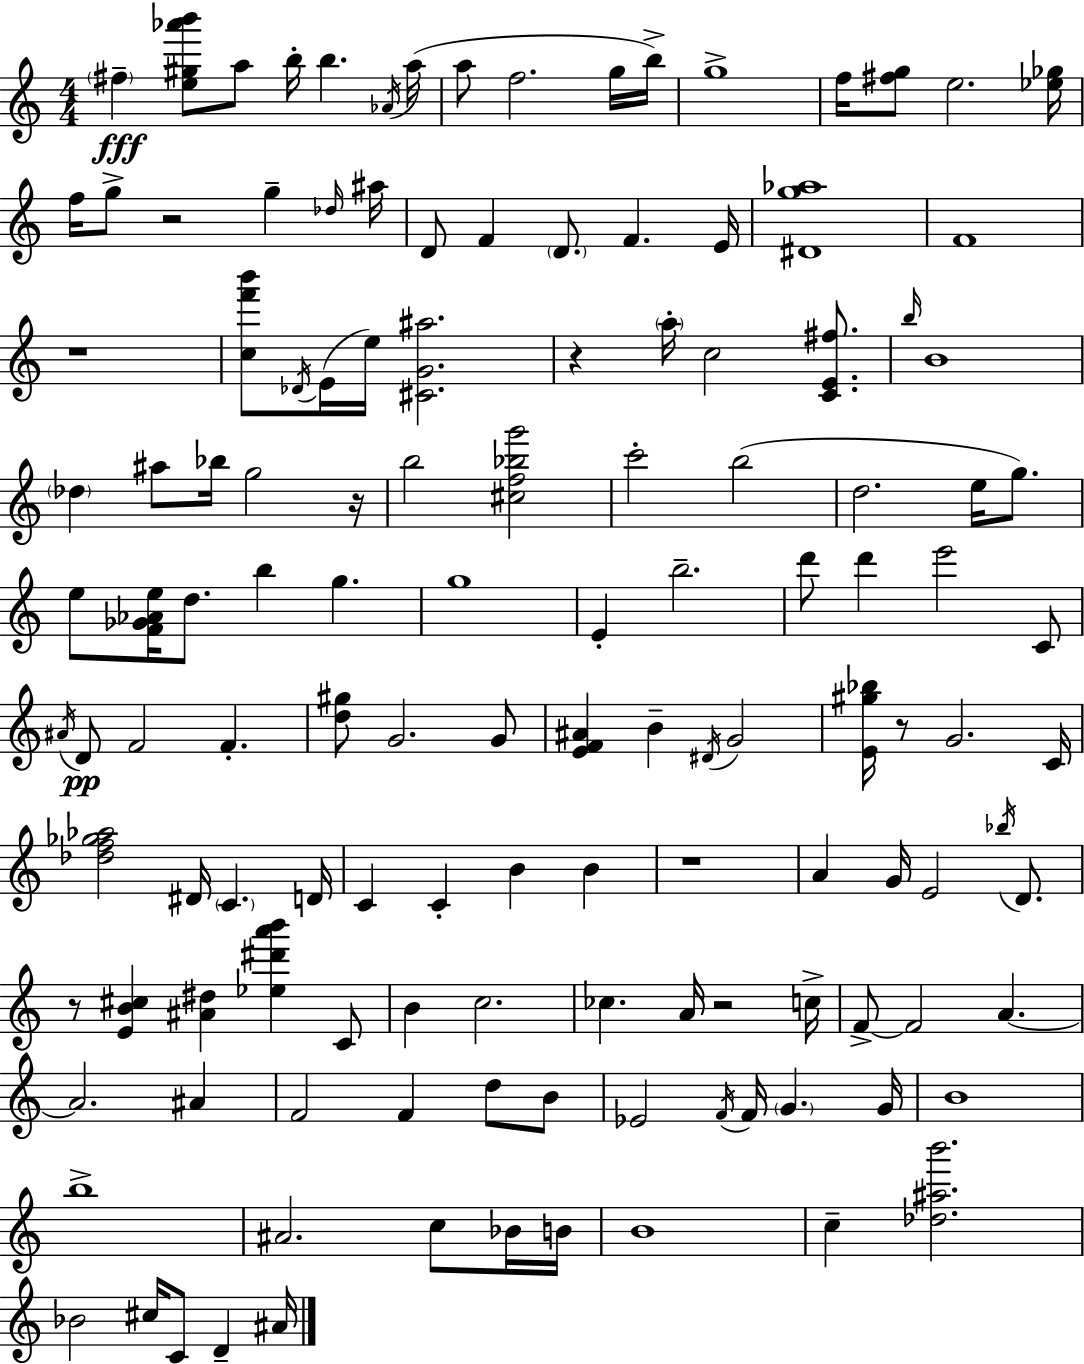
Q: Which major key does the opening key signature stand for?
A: C major